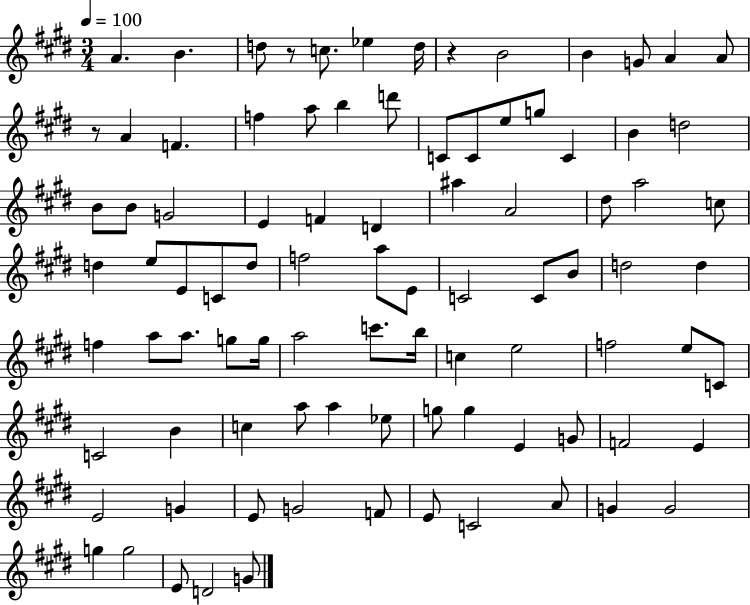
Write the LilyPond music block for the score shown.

{
  \clef treble
  \numericTimeSignature
  \time 3/4
  \key e \major
  \tempo 4 = 100
  a'4. b'4. | d''8 r8 c''8. ees''4 d''16 | r4 b'2 | b'4 g'8 a'4 a'8 | \break r8 a'4 f'4. | f''4 a''8 b''4 d'''8 | c'8 c'8 e''8 g''8 c'4 | b'4 d''2 | \break b'8 b'8 g'2 | e'4 f'4 d'4 | ais''4 a'2 | dis''8 a''2 c''8 | \break d''4 e''8 e'8 c'8 d''8 | f''2 a''8 e'8 | c'2 c'8 b'8 | d''2 d''4 | \break f''4 a''8 a''8. g''8 g''16 | a''2 c'''8. b''16 | c''4 e''2 | f''2 e''8 c'8 | \break c'2 b'4 | c''4 a''8 a''4 ees''8 | g''8 g''4 e'4 g'8 | f'2 e'4 | \break e'2 g'4 | e'8 g'2 f'8 | e'8 c'2 a'8 | g'4 g'2 | \break g''4 g''2 | e'8 d'2 g'8 | \bar "|."
}